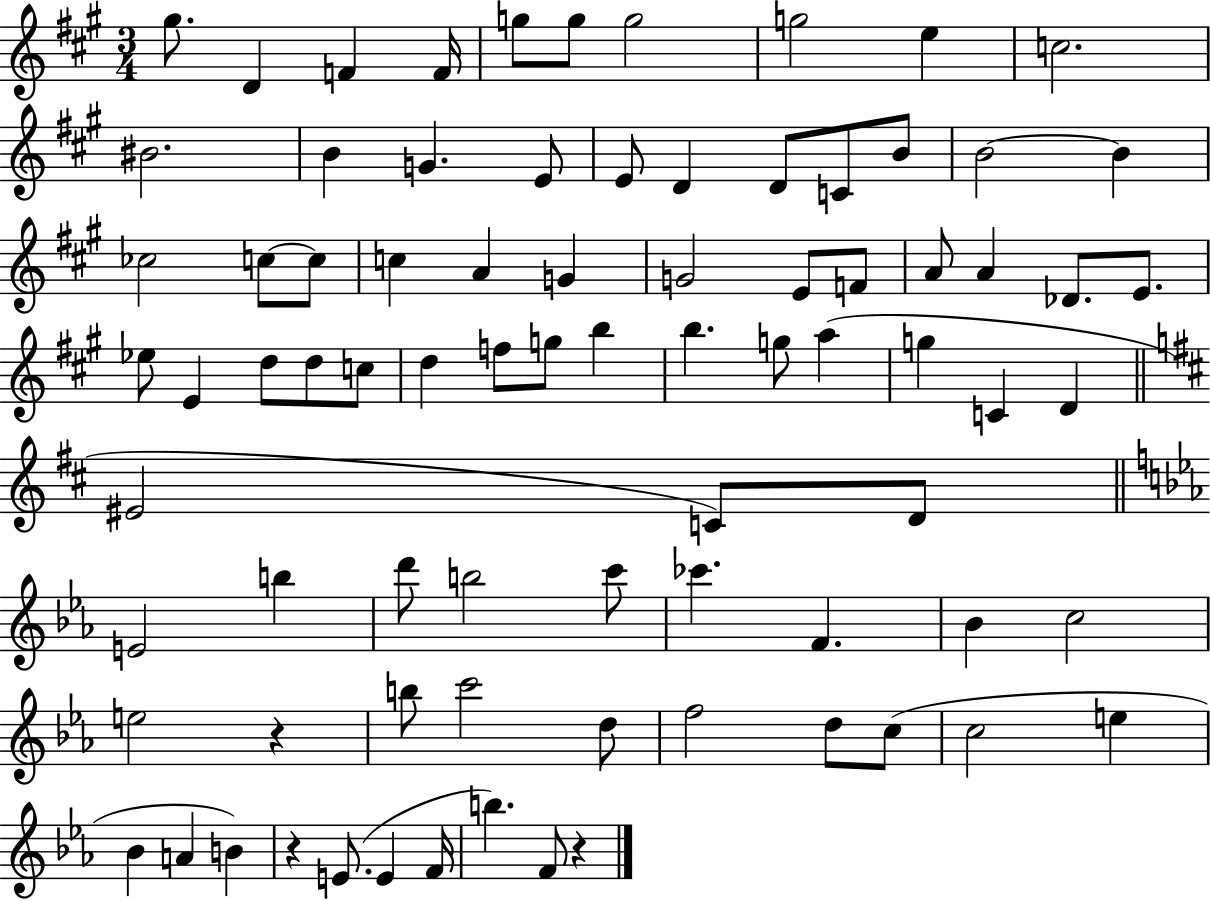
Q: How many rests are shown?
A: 3